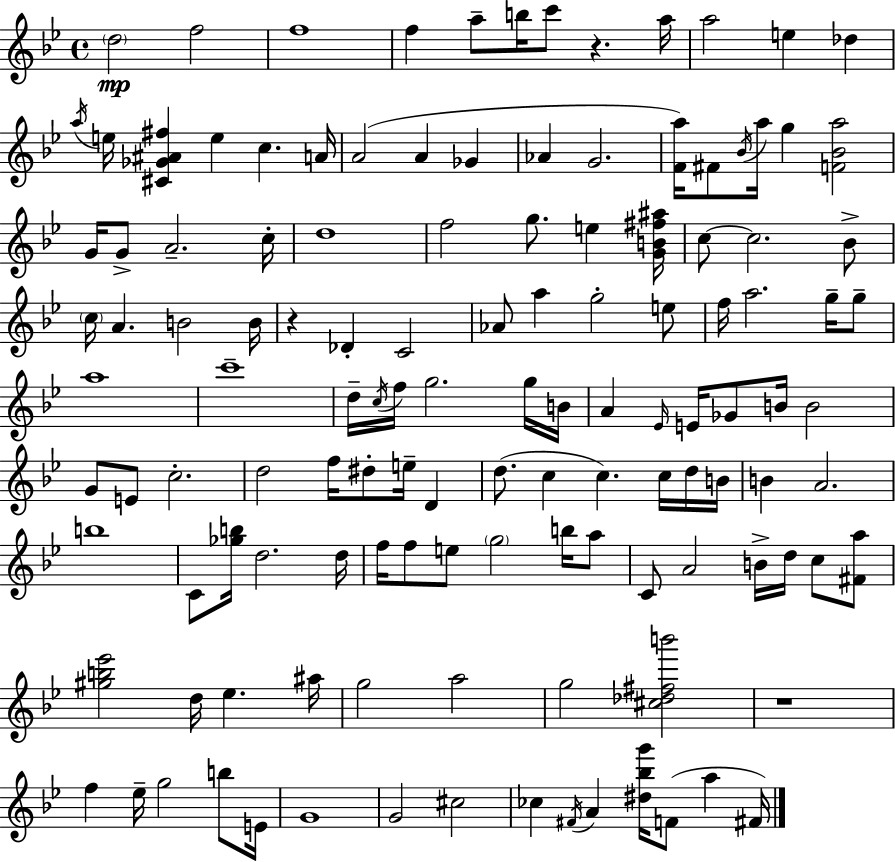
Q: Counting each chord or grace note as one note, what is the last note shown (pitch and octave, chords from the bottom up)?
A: F#4